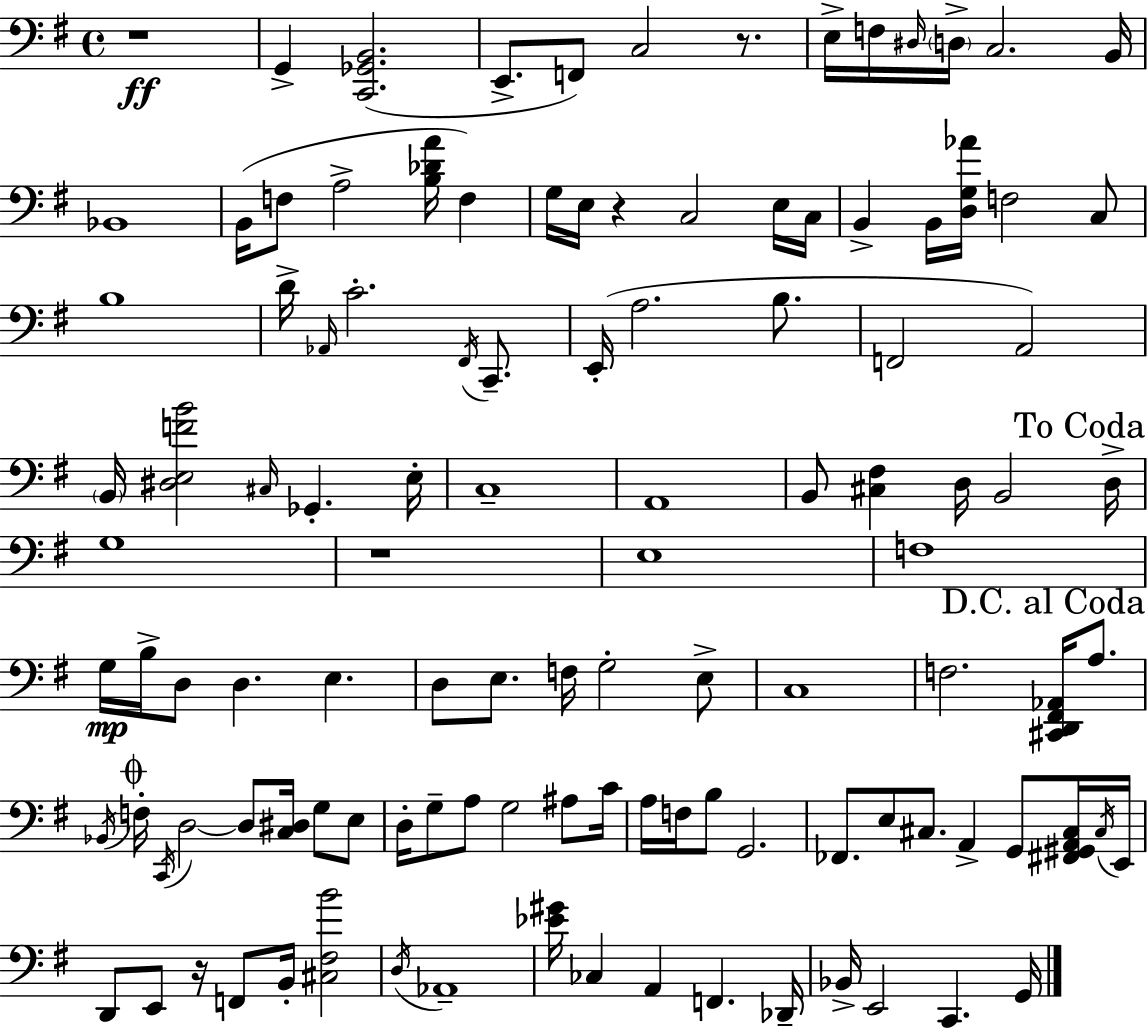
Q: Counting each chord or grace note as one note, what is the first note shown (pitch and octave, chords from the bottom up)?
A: G2